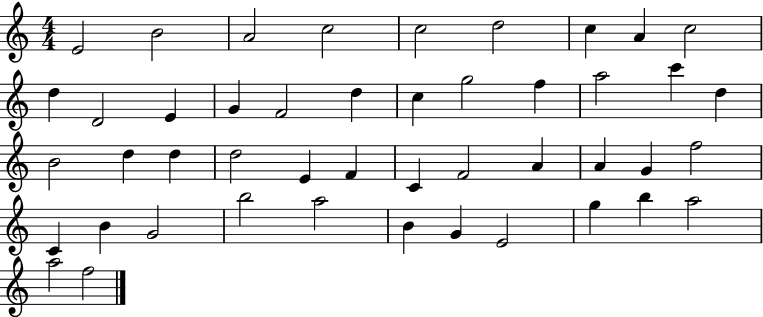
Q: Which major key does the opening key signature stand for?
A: C major